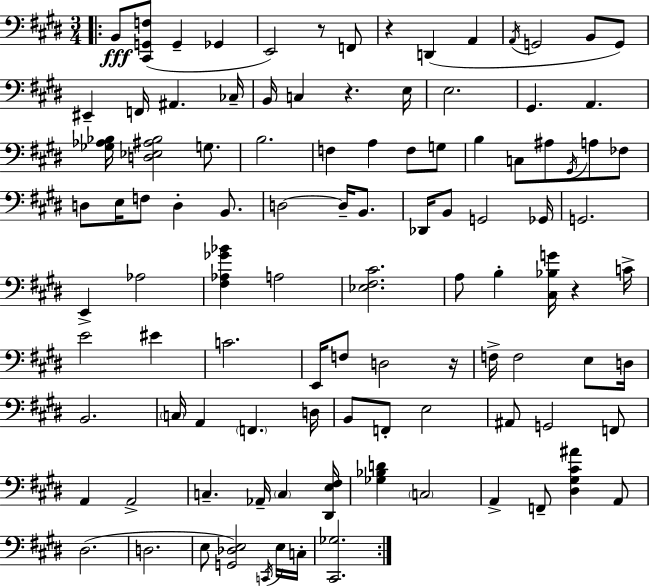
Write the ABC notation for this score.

X:1
T:
M:3/4
L:1/8
K:E clef=bass
|: !fff!B,, ([C,,=G,,=F,] !tenuto!=G,,2 _G,,2 | E,,4) z =F,, | z2 (=D,,2 A,,2 | {/A,,/2} =G,,4 B,, =G,,) |
!tenuto!^E,,2 =F,,/2 ^A,,3 !tenuto!_C,/2 | B,,/2 =C,2 z3 E,/2 | E,6 | G,,3 A,,3 |
[_G,_A,_B,]/2 [=D,_E,^A,_B,]4 =G,3/2 | B,6 | =F,2 A,2 =F, =G, | B,2 =C, ^A, {/G,,/2} =A, _F, |
=D, E,/2 =F, .=D,2 B,,3/2 | =D,4- !tenuto!=D,/2 B,,3/2 | _D,,/2 B,, =G,,4 _G,,/2 | =G,,6 |
!accent!E,,2 _A,4 | [F,_A,_G_B]2 =A,4 | [_E,F,C]6 | A, .B,2 [C,_B,=G]/2 z2 !accent!=C/2 |
E4 ^E2 | =C6 | E,,/2 =F, =D,4 z/2 | !accent!=F,/2 =F,4 E, =D,/2 |
B,,6 | =C,/2 A,,2 =F,,3 =D,/2 | B,, .=F,, E,4 | ^A,, =G,,4 =F,, |
A,,2 !accent!A,,4 | !tenuto!=C,3 !tenuto!_A,,/2 =C,2 [D,,E,F,]/2 | [_G,_B,=D]2 =C,4 | !accent!A,,2 !tenuto!=F,, [D,G,C^A]2 =A,, |
(D,6 | =D,6 | E, [=G,,_D,E,]4) {/=C,,/2} E,/2 .=C,/2 | [C,,_G,]6 :|